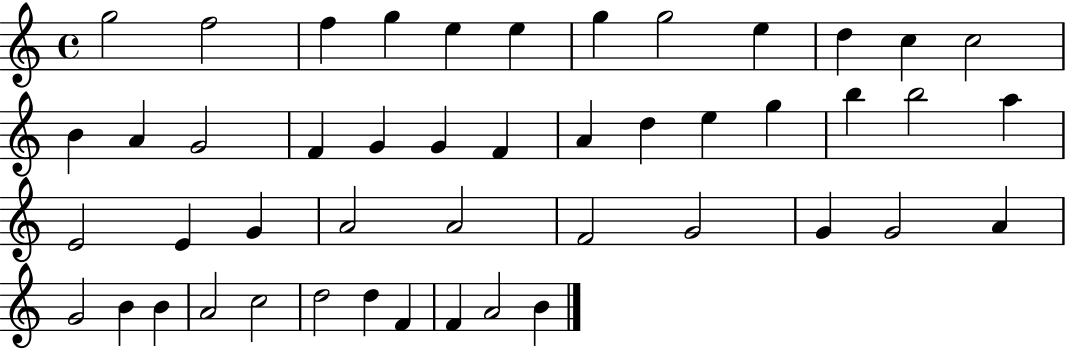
G5/h F5/h F5/q G5/q E5/q E5/q G5/q G5/h E5/q D5/q C5/q C5/h B4/q A4/q G4/h F4/q G4/q G4/q F4/q A4/q D5/q E5/q G5/q B5/q B5/h A5/q E4/h E4/q G4/q A4/h A4/h F4/h G4/h G4/q G4/h A4/q G4/h B4/q B4/q A4/h C5/h D5/h D5/q F4/q F4/q A4/h B4/q